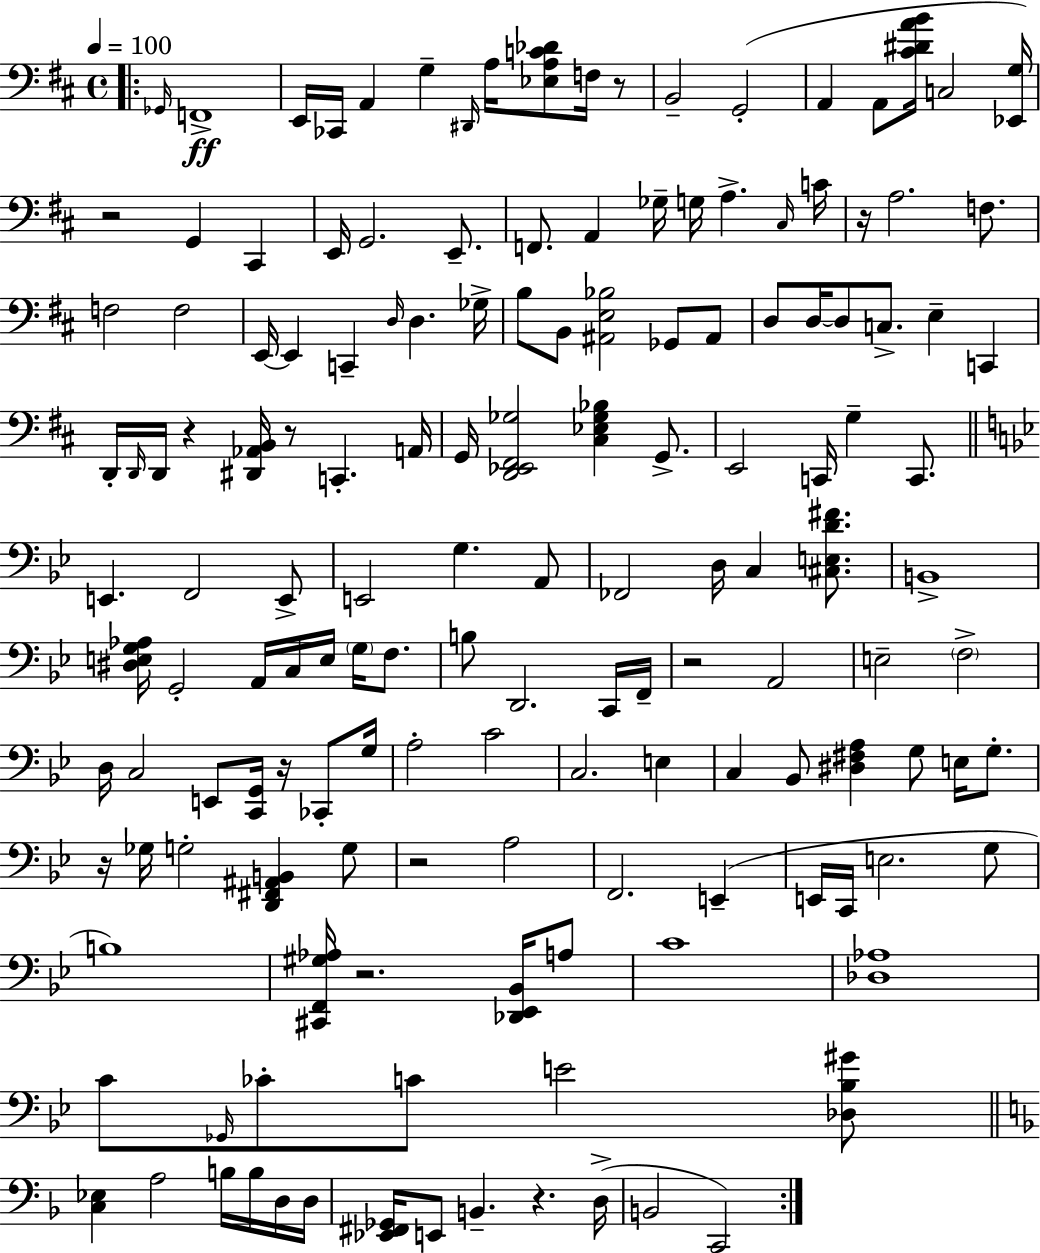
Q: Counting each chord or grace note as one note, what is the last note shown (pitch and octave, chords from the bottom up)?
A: C2